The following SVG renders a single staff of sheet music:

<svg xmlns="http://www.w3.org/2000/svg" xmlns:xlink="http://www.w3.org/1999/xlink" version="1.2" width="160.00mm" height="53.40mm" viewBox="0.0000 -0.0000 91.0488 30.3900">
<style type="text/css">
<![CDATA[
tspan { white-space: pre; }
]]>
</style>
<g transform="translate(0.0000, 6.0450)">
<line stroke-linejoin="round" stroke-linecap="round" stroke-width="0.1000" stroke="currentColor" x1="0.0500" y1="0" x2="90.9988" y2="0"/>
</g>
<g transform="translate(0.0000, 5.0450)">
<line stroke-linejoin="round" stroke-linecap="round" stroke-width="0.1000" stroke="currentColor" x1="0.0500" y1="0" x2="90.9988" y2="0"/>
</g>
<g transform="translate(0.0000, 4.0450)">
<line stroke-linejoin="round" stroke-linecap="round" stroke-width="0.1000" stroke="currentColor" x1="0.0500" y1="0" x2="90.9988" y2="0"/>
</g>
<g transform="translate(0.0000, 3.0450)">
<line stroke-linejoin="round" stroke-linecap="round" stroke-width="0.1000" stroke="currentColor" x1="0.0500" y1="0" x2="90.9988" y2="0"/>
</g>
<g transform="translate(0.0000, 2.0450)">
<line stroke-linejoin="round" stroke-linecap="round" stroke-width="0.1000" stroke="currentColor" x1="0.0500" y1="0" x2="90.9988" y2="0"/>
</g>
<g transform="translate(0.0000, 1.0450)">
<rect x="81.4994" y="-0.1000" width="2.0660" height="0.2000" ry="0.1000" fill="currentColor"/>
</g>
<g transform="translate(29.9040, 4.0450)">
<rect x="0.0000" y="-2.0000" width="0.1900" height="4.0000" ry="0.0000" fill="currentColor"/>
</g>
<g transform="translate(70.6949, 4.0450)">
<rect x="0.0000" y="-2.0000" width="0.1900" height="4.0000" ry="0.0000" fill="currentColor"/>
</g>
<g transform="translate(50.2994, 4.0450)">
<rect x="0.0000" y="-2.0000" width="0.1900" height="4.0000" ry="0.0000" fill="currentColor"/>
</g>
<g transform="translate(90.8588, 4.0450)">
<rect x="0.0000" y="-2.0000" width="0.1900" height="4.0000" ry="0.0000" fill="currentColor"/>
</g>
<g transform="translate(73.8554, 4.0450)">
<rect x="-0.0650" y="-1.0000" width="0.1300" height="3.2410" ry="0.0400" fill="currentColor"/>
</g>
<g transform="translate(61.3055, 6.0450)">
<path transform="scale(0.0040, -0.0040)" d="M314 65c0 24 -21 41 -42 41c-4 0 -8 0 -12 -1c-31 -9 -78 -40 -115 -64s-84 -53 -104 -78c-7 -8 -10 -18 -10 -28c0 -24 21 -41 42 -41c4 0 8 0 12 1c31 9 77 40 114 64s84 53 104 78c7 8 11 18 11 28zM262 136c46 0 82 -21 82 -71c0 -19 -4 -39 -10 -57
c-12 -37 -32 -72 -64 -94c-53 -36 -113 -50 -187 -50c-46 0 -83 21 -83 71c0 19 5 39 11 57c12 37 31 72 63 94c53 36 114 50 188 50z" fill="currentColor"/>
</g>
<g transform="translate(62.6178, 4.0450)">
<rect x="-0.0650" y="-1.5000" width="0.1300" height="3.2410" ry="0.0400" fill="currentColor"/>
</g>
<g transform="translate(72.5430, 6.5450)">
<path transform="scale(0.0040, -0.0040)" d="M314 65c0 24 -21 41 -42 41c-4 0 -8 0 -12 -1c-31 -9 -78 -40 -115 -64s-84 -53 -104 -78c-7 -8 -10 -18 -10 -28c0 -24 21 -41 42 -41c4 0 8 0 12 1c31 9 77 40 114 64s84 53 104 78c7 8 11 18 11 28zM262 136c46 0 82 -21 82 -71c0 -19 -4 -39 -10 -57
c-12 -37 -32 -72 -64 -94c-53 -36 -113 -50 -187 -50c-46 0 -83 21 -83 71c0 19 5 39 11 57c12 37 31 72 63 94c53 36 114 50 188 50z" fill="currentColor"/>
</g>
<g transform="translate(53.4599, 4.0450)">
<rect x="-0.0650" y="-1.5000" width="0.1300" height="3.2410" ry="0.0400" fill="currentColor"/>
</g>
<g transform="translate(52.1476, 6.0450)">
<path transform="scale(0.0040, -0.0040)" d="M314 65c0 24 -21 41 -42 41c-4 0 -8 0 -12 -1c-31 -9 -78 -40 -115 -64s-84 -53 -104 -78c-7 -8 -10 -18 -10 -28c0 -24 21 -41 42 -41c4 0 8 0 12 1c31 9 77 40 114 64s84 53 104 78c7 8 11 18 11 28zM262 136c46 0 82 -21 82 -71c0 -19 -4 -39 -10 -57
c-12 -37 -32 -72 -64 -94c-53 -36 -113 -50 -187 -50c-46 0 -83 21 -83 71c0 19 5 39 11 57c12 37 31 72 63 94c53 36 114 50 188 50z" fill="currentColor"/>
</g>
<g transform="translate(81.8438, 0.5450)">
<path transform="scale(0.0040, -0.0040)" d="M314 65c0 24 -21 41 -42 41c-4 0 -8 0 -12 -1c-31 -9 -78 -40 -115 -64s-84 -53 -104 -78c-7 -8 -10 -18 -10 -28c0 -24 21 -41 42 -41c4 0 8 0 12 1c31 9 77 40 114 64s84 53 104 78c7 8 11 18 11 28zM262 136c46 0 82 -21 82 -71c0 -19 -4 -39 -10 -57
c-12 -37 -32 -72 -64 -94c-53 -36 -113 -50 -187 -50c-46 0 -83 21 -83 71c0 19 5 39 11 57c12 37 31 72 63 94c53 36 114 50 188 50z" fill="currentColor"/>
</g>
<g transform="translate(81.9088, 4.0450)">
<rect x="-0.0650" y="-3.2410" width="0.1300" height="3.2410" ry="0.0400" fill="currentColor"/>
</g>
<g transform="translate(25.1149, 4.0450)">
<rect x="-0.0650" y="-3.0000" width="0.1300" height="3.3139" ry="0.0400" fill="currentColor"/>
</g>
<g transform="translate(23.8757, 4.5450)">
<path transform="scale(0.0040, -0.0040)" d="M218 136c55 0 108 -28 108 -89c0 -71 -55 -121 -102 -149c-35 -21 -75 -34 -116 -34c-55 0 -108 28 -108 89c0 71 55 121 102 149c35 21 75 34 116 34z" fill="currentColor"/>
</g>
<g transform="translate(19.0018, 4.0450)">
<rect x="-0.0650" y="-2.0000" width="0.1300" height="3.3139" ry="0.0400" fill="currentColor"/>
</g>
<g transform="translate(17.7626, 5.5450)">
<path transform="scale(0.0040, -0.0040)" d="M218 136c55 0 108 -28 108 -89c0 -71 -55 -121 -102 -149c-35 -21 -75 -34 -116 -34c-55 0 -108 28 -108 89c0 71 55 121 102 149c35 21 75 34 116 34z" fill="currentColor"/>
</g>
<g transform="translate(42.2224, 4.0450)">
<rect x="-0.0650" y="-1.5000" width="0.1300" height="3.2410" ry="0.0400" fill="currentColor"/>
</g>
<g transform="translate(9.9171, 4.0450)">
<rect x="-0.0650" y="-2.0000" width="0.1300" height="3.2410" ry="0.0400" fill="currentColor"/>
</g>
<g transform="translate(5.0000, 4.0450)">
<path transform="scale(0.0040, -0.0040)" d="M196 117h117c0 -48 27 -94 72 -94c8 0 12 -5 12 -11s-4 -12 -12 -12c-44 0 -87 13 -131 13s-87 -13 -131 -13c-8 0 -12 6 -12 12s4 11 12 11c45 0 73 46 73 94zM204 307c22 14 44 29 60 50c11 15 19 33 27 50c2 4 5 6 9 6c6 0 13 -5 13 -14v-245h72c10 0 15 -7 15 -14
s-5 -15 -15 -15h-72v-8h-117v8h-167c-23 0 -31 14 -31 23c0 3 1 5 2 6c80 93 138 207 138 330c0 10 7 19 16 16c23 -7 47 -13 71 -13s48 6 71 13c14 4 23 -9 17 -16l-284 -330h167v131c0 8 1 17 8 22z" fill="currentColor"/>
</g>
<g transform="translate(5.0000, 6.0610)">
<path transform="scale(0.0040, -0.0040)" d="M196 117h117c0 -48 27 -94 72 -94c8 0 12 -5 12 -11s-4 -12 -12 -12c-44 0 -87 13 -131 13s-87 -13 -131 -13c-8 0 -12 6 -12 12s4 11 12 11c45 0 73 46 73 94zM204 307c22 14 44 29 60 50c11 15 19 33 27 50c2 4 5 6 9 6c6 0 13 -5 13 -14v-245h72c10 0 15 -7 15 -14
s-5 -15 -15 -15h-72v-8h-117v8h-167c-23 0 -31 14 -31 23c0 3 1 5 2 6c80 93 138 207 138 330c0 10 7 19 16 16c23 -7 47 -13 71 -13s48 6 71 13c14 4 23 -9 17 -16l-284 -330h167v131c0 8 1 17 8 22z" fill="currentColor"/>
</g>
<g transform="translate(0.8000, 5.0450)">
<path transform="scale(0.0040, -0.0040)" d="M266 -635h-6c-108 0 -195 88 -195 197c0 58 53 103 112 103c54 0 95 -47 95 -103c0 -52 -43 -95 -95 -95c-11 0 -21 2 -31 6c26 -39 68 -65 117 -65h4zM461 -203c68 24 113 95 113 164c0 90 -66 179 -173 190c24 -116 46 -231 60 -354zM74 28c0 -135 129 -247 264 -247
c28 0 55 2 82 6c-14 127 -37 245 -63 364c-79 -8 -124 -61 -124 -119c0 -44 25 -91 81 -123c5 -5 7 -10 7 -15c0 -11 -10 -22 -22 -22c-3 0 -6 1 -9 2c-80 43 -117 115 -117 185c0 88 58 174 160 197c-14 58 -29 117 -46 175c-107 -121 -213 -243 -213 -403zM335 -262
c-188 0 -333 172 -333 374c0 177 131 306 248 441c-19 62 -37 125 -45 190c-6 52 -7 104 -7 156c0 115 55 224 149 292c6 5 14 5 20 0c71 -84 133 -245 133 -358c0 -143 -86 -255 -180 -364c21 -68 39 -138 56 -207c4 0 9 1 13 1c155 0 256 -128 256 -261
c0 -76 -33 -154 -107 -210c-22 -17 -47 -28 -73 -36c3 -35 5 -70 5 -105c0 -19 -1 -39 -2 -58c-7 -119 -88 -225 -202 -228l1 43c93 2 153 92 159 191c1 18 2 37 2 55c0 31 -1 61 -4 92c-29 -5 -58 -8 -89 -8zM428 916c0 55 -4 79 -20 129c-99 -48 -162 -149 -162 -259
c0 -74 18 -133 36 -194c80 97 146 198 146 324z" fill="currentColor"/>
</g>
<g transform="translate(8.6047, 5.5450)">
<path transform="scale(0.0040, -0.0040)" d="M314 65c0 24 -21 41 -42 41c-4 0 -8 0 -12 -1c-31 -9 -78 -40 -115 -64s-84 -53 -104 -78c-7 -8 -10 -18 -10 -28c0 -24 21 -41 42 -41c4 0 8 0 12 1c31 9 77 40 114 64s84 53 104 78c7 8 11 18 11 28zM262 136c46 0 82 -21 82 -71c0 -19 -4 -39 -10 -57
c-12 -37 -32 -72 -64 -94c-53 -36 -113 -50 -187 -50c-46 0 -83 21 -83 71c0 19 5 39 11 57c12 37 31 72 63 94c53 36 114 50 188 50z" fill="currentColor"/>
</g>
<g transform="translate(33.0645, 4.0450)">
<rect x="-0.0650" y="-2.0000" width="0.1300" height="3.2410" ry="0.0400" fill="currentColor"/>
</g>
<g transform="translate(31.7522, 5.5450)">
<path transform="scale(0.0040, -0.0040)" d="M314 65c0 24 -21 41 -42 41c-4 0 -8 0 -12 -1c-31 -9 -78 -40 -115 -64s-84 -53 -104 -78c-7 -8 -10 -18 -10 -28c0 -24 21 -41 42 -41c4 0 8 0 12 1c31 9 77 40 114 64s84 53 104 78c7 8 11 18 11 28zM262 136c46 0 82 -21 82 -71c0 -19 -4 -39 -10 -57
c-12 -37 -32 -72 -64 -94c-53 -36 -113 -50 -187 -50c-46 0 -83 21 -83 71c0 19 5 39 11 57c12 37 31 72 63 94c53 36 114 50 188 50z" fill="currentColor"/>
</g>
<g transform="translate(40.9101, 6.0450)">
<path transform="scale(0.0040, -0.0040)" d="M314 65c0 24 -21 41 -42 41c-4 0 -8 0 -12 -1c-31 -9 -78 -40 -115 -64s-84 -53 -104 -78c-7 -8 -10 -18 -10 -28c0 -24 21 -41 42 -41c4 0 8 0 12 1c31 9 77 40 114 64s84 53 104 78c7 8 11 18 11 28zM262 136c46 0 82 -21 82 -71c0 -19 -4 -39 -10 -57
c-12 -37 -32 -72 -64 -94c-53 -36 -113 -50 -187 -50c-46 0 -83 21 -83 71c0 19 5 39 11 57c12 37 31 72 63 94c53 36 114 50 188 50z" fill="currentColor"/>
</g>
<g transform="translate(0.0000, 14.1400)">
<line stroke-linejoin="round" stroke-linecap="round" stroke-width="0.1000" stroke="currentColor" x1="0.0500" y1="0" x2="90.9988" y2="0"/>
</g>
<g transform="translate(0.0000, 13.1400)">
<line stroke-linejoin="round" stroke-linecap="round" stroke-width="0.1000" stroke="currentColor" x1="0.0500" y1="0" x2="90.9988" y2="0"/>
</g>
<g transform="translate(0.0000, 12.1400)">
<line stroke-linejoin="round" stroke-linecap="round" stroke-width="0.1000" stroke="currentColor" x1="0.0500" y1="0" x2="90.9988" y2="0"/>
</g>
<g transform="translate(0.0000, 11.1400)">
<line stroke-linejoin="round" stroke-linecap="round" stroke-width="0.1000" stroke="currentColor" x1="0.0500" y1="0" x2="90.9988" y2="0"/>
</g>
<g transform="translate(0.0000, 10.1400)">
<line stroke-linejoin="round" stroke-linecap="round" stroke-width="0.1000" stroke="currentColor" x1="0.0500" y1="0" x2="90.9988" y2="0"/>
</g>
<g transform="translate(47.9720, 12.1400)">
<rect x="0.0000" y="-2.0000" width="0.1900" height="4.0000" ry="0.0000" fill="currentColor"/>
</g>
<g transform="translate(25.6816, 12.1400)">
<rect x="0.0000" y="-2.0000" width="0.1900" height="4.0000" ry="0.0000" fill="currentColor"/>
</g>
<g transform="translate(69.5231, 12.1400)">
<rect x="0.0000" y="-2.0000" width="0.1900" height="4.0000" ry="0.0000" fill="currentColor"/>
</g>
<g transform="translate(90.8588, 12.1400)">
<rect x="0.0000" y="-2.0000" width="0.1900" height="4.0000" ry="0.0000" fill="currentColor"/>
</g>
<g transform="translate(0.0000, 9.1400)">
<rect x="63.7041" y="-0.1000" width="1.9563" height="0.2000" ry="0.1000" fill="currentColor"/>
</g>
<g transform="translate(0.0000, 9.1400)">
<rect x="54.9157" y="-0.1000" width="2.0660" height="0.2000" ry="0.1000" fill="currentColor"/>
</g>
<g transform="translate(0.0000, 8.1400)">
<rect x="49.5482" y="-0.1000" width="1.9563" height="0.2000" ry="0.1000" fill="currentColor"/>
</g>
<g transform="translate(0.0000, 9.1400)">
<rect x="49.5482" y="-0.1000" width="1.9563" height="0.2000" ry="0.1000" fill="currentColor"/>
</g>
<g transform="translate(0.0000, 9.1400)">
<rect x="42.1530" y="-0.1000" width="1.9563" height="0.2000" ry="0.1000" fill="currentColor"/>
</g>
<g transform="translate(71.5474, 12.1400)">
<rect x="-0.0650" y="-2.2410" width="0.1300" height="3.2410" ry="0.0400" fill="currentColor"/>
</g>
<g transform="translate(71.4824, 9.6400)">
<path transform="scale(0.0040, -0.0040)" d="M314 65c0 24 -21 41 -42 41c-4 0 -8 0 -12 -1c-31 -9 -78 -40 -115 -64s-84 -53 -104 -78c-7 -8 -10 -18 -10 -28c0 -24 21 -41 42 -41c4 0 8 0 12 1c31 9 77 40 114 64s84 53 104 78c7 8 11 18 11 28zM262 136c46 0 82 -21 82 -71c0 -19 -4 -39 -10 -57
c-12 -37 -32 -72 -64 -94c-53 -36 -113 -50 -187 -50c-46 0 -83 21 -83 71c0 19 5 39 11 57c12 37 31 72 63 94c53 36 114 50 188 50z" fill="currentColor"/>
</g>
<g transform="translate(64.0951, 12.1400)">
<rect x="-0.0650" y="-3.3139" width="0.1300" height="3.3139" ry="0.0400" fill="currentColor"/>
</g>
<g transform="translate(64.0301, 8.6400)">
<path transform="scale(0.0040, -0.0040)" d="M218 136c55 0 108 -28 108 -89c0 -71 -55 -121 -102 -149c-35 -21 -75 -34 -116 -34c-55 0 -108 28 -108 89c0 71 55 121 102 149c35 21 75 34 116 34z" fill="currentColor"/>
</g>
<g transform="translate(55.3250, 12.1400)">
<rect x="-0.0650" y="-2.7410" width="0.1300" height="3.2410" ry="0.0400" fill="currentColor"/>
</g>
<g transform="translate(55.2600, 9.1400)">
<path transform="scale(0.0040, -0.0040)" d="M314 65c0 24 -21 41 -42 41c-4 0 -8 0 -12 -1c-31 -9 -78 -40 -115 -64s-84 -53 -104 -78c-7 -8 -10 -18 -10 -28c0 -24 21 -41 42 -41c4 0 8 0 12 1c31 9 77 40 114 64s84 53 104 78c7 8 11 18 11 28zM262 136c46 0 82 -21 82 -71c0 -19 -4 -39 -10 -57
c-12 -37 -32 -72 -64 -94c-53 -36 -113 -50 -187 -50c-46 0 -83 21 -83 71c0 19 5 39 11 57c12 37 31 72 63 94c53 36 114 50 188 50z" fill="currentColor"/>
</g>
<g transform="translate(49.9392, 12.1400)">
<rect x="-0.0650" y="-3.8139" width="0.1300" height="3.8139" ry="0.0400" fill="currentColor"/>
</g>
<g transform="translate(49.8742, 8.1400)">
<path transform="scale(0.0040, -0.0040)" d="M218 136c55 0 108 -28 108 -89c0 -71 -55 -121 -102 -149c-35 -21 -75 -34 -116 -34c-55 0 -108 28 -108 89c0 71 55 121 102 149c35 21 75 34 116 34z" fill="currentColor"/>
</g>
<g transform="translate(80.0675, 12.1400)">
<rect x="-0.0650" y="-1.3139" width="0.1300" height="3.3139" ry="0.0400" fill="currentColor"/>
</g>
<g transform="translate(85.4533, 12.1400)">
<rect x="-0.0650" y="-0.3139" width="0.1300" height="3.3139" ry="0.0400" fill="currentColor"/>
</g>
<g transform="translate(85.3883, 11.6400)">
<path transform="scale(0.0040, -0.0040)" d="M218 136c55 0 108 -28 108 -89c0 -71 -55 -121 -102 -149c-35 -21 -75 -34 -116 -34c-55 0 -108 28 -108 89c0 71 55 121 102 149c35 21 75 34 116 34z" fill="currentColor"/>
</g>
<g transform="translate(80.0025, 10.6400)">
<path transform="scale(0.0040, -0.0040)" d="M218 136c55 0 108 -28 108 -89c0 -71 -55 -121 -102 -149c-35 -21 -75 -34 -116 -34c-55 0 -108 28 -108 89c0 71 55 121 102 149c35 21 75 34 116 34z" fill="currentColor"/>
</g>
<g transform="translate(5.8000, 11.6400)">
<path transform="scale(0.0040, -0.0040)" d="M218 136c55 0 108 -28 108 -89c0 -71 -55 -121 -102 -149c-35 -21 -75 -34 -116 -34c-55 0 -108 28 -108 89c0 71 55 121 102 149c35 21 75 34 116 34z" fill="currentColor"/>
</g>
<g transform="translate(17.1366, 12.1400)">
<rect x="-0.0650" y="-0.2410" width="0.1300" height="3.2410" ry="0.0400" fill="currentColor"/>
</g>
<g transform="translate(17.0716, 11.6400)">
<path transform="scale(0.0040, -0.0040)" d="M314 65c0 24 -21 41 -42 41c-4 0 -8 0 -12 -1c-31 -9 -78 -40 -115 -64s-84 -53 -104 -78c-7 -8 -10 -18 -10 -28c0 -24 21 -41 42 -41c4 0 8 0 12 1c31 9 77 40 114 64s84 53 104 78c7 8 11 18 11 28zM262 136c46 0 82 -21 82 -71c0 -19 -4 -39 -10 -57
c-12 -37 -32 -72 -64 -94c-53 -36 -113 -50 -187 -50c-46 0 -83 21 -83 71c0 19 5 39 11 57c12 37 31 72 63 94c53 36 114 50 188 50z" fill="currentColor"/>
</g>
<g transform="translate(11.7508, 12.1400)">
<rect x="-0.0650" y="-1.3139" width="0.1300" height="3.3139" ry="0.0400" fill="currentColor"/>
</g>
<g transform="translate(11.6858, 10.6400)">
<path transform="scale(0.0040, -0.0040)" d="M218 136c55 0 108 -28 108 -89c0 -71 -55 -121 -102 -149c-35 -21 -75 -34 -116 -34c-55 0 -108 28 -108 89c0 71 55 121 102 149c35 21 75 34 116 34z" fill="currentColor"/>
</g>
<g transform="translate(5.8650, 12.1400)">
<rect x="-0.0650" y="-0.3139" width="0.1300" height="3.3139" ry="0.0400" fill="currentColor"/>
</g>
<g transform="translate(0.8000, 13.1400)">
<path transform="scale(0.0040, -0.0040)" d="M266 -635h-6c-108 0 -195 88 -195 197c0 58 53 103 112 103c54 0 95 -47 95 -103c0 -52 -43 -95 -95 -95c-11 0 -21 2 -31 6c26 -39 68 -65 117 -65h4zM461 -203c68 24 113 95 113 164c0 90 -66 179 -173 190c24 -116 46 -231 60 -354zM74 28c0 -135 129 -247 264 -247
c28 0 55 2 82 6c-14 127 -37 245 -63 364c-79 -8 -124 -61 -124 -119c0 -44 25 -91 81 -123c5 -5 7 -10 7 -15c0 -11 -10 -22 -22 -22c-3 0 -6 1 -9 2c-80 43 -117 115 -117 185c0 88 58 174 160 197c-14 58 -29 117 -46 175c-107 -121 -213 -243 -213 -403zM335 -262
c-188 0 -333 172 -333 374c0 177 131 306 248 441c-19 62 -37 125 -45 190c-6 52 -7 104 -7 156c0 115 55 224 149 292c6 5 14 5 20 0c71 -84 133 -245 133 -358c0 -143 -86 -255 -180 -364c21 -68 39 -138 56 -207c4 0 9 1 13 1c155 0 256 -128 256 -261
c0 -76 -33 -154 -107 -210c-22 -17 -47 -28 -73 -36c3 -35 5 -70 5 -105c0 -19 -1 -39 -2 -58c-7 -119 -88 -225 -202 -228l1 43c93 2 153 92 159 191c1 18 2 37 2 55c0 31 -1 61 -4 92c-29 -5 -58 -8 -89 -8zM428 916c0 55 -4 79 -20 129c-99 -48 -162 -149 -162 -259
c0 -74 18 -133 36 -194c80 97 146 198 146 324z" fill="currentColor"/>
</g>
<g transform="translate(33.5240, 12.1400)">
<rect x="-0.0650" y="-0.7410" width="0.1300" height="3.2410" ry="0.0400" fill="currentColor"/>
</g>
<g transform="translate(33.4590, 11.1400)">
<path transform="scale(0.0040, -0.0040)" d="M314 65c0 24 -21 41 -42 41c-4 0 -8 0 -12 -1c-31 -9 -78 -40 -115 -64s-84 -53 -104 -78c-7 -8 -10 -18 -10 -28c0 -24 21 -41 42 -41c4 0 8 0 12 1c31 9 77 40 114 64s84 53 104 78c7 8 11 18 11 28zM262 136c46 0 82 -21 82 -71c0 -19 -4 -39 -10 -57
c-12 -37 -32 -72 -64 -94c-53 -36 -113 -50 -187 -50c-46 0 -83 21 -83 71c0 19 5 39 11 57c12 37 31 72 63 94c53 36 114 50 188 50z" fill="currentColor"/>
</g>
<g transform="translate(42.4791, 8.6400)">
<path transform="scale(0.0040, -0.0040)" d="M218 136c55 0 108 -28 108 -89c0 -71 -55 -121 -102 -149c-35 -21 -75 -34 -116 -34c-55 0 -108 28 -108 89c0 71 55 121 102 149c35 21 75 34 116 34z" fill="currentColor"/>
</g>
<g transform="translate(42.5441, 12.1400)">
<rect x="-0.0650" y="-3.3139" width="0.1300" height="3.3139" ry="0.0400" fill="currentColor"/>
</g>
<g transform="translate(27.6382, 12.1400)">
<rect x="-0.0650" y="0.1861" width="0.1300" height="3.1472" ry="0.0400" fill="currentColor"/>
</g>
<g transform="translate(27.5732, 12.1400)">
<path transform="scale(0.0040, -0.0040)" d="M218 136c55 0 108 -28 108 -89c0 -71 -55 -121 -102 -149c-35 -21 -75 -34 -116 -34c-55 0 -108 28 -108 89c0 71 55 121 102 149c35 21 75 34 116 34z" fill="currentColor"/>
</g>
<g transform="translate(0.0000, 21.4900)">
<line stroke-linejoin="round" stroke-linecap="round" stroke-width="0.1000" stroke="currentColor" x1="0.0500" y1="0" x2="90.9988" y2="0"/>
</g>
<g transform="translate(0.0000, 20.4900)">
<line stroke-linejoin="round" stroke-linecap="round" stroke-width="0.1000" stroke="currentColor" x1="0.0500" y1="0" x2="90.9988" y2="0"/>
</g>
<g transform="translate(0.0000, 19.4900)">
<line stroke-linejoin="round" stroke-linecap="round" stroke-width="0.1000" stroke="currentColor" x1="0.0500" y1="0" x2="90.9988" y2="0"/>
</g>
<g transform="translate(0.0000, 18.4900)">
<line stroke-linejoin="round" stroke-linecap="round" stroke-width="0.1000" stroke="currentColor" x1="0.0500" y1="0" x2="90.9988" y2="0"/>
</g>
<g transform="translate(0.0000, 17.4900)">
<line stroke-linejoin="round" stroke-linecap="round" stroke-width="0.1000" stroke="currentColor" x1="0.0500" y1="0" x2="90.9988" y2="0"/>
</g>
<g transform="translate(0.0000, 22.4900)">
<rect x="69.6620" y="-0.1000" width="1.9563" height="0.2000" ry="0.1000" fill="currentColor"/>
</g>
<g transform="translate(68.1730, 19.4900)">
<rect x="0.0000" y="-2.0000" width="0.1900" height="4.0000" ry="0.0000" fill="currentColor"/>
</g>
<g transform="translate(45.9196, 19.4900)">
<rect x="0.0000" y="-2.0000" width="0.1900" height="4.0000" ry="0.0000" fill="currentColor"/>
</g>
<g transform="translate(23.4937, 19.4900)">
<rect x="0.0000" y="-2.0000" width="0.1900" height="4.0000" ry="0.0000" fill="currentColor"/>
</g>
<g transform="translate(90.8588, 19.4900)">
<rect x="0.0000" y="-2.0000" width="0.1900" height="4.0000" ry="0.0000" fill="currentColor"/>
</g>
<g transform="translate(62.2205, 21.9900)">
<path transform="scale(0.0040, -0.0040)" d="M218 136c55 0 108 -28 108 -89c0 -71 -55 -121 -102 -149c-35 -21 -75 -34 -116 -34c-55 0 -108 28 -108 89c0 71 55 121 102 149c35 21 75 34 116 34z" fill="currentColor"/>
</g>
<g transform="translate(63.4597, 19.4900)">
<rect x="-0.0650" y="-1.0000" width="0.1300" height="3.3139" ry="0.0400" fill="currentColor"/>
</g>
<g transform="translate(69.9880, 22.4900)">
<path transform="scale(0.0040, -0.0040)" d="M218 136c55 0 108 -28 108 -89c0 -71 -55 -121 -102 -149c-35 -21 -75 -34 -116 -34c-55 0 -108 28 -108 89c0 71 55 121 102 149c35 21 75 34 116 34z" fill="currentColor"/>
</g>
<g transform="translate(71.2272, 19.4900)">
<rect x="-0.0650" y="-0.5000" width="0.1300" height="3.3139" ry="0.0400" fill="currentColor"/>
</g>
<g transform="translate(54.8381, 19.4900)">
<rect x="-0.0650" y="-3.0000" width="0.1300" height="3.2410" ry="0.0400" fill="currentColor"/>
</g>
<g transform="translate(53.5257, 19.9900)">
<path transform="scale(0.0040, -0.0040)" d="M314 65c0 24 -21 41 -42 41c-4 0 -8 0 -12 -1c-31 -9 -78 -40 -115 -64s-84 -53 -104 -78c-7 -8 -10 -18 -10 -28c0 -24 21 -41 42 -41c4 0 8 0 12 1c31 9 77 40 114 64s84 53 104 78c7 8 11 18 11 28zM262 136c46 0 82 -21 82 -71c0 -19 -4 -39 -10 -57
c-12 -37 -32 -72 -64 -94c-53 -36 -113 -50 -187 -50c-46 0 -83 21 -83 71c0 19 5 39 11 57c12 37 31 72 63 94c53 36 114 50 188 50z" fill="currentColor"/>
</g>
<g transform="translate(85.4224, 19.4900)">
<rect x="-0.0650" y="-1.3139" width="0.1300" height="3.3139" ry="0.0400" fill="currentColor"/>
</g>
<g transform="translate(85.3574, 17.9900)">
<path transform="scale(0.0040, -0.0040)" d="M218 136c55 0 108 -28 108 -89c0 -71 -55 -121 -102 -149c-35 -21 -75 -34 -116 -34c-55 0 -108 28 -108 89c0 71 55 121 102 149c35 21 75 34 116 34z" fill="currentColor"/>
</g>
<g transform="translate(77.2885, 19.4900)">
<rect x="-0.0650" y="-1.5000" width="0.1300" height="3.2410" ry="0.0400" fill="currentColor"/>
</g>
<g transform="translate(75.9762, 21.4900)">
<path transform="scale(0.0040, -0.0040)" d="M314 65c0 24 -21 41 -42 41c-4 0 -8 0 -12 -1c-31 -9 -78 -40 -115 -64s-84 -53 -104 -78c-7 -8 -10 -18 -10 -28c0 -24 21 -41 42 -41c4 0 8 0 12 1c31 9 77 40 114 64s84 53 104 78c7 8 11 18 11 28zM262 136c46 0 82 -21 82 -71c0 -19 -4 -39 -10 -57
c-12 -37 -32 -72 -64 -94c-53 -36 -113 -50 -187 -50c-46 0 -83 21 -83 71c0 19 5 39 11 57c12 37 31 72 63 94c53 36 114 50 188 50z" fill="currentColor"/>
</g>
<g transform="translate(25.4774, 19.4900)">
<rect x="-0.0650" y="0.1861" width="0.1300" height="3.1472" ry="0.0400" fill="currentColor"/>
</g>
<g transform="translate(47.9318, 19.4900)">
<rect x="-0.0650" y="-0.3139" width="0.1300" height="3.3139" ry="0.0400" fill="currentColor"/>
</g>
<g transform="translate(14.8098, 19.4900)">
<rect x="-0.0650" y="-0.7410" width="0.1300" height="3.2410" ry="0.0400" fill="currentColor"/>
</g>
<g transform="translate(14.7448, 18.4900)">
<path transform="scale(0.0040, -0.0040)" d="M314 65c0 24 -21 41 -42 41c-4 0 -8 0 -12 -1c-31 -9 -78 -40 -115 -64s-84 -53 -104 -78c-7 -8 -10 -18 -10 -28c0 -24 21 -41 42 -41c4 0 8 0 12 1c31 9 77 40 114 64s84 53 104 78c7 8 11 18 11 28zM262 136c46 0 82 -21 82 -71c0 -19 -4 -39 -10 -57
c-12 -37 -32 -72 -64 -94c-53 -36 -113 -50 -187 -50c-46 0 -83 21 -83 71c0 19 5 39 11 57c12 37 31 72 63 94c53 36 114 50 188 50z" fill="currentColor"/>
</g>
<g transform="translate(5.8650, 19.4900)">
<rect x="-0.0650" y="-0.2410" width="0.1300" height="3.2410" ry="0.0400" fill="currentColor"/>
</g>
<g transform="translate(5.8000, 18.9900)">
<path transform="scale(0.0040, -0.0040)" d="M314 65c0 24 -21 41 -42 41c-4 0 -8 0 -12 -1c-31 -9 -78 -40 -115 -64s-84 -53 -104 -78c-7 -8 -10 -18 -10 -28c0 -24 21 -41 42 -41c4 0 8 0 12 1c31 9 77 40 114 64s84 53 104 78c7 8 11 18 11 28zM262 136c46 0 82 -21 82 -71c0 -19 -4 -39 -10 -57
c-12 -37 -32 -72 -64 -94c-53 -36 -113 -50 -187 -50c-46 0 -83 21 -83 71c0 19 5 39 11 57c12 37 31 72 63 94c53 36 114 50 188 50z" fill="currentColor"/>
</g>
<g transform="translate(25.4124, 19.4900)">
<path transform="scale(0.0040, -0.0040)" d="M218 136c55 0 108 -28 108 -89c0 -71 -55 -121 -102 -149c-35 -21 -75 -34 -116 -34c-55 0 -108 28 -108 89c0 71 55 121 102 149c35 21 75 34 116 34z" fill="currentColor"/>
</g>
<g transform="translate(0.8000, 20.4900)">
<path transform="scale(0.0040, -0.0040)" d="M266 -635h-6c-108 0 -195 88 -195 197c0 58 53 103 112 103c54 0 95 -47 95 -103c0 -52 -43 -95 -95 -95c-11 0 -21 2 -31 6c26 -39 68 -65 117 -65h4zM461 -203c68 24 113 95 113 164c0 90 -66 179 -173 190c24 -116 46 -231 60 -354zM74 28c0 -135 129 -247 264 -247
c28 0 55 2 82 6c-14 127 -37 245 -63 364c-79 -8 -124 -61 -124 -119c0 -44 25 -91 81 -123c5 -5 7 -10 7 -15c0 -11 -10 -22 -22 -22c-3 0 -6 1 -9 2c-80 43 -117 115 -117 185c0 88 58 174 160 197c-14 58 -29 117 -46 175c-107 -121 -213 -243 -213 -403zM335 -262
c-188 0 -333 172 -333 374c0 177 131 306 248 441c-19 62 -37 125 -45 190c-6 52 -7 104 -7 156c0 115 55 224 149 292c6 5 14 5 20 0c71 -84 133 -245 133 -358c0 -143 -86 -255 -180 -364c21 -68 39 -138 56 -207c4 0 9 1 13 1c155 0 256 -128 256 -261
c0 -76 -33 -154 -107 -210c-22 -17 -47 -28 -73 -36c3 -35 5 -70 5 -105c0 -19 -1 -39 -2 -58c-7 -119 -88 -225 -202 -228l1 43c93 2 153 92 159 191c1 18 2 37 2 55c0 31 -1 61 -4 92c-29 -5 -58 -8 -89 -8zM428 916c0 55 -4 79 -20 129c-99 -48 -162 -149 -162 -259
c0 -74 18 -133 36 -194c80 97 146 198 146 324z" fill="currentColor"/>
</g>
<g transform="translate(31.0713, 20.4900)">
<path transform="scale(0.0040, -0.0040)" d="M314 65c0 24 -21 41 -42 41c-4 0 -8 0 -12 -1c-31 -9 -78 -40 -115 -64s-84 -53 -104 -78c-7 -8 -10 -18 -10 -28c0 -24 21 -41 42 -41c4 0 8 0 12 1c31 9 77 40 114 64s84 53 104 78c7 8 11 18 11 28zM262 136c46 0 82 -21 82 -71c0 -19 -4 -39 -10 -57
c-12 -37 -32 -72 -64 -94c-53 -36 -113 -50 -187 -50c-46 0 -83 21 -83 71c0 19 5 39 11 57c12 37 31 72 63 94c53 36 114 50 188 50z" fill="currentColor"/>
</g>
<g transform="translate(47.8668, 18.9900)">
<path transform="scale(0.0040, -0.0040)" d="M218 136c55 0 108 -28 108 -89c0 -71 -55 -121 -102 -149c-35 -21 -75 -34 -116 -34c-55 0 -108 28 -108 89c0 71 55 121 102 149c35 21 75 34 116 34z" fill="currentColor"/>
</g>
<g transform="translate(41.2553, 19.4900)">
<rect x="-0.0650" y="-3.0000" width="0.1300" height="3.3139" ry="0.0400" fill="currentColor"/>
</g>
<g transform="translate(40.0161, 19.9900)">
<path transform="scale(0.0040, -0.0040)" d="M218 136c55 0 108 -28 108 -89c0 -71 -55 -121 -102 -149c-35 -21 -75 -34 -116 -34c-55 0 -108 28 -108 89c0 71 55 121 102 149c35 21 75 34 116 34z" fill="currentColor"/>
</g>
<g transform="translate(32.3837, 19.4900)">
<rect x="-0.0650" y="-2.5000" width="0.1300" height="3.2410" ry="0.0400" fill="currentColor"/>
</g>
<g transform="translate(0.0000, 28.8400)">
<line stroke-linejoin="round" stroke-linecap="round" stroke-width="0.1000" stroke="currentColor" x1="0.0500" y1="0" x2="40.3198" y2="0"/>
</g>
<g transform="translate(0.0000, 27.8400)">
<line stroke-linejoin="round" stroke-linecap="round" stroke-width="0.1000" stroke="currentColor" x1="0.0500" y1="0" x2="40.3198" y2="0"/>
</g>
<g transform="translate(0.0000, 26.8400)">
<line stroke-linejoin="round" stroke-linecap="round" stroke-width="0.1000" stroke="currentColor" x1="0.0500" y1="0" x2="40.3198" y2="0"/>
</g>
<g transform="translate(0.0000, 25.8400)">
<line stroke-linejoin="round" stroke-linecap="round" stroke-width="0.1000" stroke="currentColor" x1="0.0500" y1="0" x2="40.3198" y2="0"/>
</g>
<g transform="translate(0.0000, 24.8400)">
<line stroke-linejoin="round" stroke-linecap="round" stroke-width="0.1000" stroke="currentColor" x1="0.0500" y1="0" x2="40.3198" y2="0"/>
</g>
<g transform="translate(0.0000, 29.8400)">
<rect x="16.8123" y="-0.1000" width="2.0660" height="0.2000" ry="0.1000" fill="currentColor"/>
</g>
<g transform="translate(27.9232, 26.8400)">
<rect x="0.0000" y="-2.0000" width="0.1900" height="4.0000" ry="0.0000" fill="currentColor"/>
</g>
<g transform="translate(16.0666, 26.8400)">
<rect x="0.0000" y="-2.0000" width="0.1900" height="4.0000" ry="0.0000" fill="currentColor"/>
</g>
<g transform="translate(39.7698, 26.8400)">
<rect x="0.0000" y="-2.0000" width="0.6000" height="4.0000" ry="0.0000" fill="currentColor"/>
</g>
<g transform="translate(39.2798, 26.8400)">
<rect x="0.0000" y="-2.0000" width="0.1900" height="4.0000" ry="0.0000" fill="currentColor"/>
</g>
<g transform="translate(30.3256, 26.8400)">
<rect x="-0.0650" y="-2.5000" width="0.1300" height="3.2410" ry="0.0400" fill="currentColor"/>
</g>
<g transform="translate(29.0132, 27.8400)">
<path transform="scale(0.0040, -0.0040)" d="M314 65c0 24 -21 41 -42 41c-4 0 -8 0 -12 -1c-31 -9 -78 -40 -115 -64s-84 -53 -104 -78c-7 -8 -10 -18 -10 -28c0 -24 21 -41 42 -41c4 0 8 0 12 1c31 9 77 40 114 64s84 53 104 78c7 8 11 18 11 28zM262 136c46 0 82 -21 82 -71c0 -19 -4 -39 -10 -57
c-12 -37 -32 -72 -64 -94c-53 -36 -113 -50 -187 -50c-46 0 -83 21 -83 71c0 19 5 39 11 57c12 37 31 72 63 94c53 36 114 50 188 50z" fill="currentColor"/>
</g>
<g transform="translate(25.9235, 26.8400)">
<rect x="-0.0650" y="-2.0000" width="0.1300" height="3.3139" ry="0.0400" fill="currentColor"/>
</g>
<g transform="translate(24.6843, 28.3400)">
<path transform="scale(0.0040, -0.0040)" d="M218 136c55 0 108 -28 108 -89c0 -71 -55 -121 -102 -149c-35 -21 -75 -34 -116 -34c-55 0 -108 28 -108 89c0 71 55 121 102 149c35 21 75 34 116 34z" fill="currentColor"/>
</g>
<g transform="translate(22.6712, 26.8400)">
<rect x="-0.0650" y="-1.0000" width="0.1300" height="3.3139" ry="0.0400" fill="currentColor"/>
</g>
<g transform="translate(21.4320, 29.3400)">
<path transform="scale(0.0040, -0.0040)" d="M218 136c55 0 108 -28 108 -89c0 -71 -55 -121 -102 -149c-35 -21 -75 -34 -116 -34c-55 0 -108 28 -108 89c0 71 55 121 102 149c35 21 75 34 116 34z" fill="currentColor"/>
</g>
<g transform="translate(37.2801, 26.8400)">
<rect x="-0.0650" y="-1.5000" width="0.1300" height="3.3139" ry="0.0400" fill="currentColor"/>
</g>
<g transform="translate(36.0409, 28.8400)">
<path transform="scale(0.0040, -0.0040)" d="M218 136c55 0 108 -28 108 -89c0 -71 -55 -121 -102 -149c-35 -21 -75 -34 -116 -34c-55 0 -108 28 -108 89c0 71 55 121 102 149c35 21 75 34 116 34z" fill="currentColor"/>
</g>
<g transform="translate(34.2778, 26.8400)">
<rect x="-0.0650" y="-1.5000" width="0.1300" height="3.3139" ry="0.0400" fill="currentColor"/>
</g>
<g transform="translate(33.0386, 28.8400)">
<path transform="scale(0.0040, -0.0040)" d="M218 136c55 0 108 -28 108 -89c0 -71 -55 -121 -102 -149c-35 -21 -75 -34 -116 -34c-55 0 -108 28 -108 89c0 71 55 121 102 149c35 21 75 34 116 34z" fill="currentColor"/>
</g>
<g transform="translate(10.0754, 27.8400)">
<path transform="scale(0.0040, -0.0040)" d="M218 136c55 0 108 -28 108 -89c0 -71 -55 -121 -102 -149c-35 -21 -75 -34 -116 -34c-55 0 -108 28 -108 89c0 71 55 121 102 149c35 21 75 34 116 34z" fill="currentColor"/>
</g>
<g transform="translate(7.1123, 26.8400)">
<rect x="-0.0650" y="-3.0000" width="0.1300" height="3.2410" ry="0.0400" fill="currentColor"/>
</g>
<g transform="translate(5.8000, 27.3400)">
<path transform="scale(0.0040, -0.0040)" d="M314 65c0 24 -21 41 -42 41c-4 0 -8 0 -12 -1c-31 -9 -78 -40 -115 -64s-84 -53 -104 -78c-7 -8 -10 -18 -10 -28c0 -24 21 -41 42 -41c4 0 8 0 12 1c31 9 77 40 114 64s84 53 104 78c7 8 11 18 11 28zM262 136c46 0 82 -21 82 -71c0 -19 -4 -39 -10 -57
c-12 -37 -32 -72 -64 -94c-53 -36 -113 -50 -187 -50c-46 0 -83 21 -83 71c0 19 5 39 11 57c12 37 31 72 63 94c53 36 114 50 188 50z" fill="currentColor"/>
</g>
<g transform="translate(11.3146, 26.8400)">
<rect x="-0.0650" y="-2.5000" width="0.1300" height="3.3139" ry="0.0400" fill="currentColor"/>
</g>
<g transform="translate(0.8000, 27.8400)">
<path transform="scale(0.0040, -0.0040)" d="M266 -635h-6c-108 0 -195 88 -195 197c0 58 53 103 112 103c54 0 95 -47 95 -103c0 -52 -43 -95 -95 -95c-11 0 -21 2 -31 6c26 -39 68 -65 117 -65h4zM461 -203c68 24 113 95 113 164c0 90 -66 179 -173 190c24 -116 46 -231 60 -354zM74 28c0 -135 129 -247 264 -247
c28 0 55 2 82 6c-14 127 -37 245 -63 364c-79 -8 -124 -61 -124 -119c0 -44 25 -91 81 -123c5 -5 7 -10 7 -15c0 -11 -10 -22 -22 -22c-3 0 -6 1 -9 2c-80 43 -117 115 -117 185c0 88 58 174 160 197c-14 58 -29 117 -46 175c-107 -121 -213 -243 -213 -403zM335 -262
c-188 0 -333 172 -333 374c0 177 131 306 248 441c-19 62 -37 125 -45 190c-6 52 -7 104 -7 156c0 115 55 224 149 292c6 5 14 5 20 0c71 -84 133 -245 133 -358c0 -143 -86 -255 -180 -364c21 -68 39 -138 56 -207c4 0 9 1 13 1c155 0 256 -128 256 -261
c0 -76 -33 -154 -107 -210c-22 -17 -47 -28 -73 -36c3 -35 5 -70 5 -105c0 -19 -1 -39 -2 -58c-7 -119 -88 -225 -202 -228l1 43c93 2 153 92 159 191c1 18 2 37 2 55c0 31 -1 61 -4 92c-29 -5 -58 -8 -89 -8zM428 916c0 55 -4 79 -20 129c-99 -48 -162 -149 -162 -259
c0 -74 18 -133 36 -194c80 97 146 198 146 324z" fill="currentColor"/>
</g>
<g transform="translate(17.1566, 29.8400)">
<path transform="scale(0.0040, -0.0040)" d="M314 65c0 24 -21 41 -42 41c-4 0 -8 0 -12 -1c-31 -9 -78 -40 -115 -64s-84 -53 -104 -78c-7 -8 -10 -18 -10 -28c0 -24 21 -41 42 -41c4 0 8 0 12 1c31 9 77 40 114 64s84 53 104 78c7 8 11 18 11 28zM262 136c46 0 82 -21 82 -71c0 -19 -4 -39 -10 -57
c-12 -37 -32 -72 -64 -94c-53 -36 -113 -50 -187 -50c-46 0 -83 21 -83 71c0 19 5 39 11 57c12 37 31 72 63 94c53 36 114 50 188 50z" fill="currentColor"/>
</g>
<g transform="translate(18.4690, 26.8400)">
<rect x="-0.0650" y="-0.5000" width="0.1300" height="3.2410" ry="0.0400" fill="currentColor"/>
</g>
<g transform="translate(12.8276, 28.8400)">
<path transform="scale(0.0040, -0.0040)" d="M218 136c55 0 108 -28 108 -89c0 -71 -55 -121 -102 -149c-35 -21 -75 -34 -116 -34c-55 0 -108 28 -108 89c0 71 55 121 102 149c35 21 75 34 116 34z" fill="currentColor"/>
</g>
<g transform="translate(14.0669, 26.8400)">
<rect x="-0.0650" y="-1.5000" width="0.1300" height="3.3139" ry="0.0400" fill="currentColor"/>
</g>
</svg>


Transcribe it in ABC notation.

X:1
T:
M:4/4
L:1/8
K:C
F4 F2 A2 | F4 E4 | E4 E4 | D4 b4 |
c2 e2 c4 | B2 d4 b2 | c'2 a4 b2 | g4 e2 c2 |
c4 d4 | B2 G4 A2 | c2 A4 D2 | C2 E4 e2 |
A4 G2 E2 | C4 D2 F2 | G4 E2 E2 |]